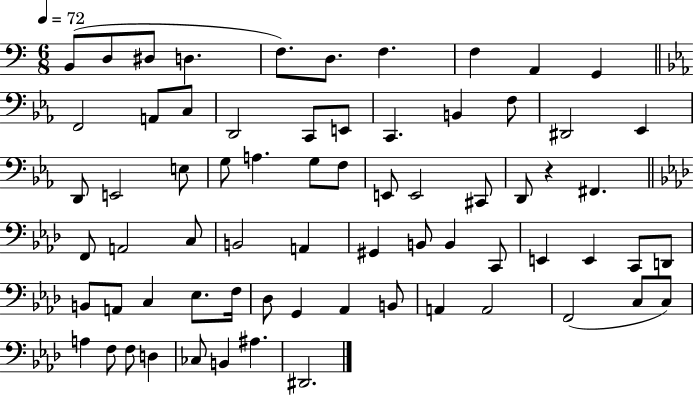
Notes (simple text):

B2/e D3/e D#3/e D3/q. F3/e. D3/e. F3/q. F3/q A2/q G2/q F2/h A2/e C3/e D2/h C2/e E2/e C2/q. B2/q F3/e D#2/h Eb2/q D2/e E2/h E3/e G3/e A3/q. G3/e F3/e E2/e E2/h C#2/e D2/e R/q F#2/q. F2/e A2/h C3/e B2/h A2/q G#2/q B2/e B2/q C2/e E2/q E2/q C2/e D2/e B2/e A2/e C3/q Eb3/e. F3/s Db3/e G2/q Ab2/q B2/e A2/q A2/h F2/h C3/e C3/e A3/q F3/e F3/e D3/q Cb3/e B2/q A#3/q. D#2/h.